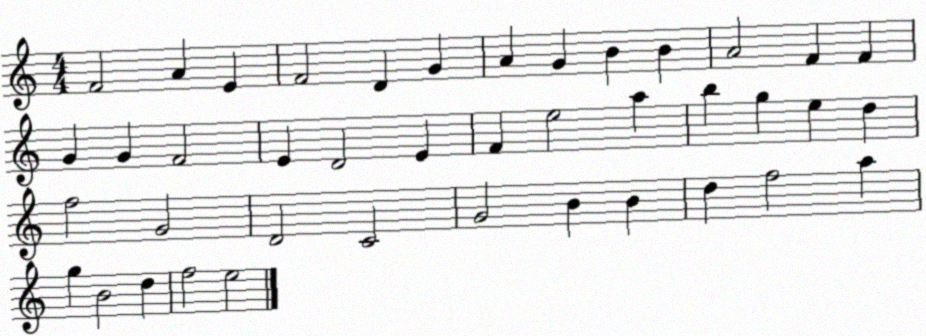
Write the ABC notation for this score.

X:1
T:
M:4/4
L:1/8
K:C
F4 A2 E2 | F4 D2 G2 | A2 G2 B2 B2 | A4 F2 F2 |
G2 G2 F4 | E2 D4 E2 | F2 e4 a2 | b2 g2 e2 d2 |
f4 G4 | D4 C4 | G4 B2 B2 | d2 f4 a2 |
g2 B4 d2 | f4 e4 |]